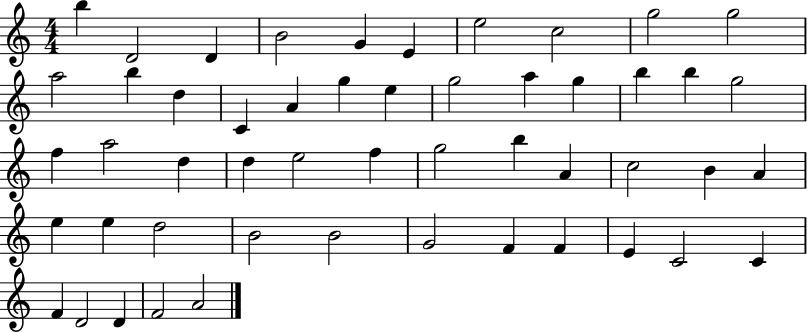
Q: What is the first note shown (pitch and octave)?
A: B5